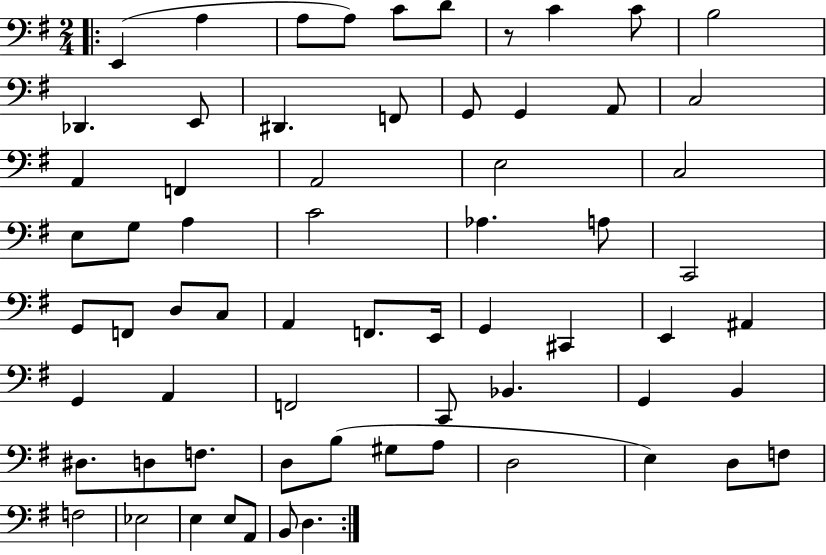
{
  \clef bass
  \numericTimeSignature
  \time 2/4
  \key g \major
  \repeat volta 2 { \bar ".|:" e,4( a4 | a8 a8) c'8 d'8 | r8 c'4 c'8 | b2 | \break des,4. e,8 | dis,4. f,8 | g,8 g,4 a,8 | c2 | \break a,4 f,4 | a,2 | e2 | c2 | \break e8 g8 a4 | c'2 | aes4. a8 | c,2 | \break g,8 f,8 d8 c8 | a,4 f,8. e,16 | g,4 cis,4 | e,4 ais,4 | \break g,4 a,4 | f,2 | c,8 bes,4. | g,4 b,4 | \break dis8. d8 f8. | d8 b8( gis8 a8 | d2 | e4) d8 f8 | \break f2 | ees2 | e4 e8 a,8 | b,8 d4. | \break }
}